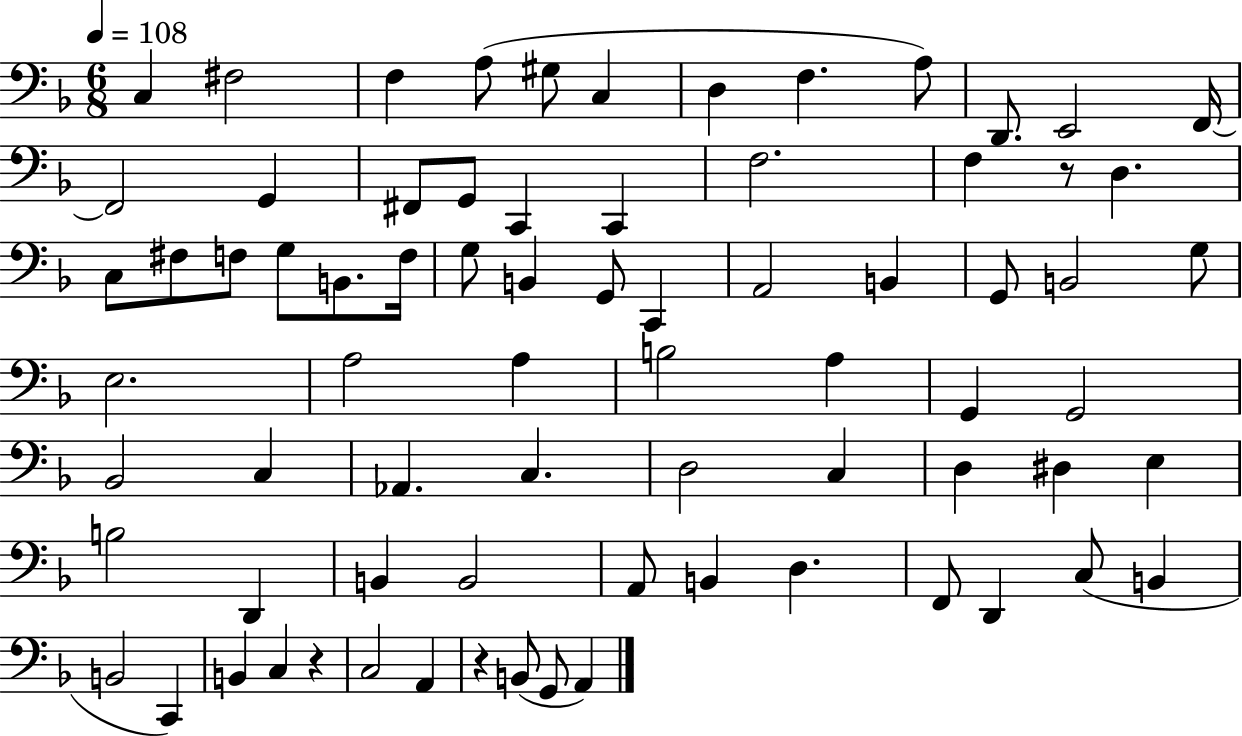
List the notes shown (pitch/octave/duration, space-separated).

C3/q F#3/h F3/q A3/e G#3/e C3/q D3/q F3/q. A3/e D2/e. E2/h F2/s F2/h G2/q F#2/e G2/e C2/q C2/q F3/h. F3/q R/e D3/q. C3/e F#3/e F3/e G3/e B2/e. F3/s G3/e B2/q G2/e C2/q A2/h B2/q G2/e B2/h G3/e E3/h. A3/h A3/q B3/h A3/q G2/q G2/h Bb2/h C3/q Ab2/q. C3/q. D3/h C3/q D3/q D#3/q E3/q B3/h D2/q B2/q B2/h A2/e B2/q D3/q. F2/e D2/q C3/e B2/q B2/h C2/q B2/q C3/q R/q C3/h A2/q R/q B2/e G2/e A2/q